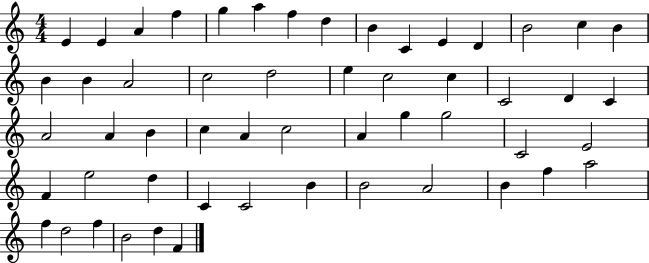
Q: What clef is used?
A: treble